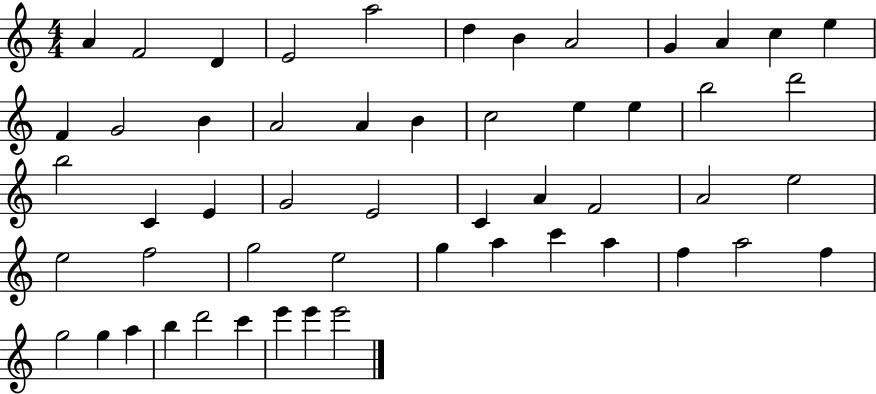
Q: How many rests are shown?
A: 0